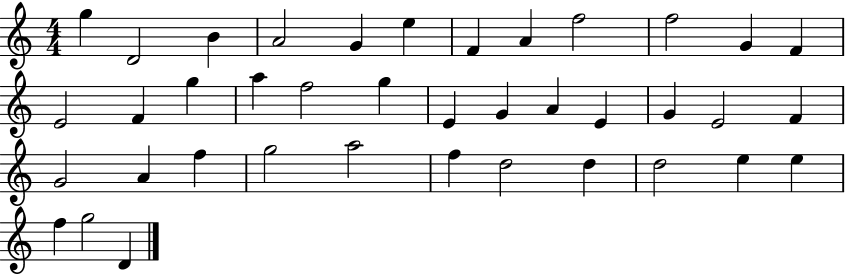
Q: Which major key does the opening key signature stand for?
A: C major